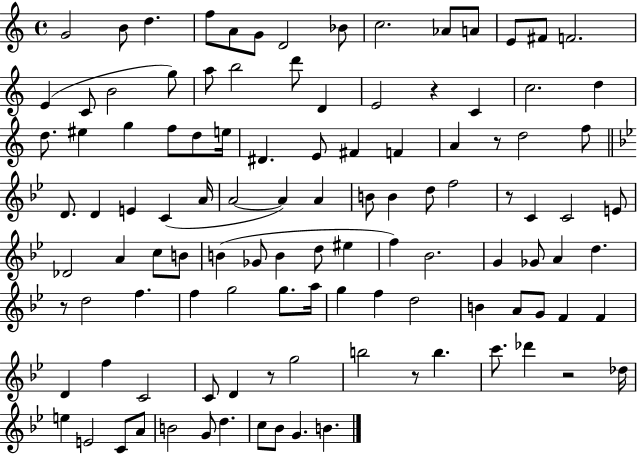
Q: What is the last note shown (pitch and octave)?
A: B4